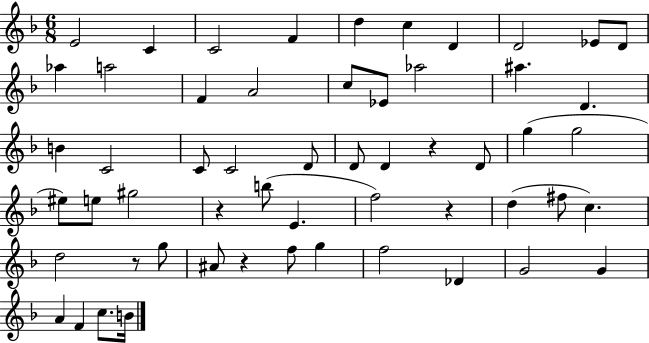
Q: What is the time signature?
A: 6/8